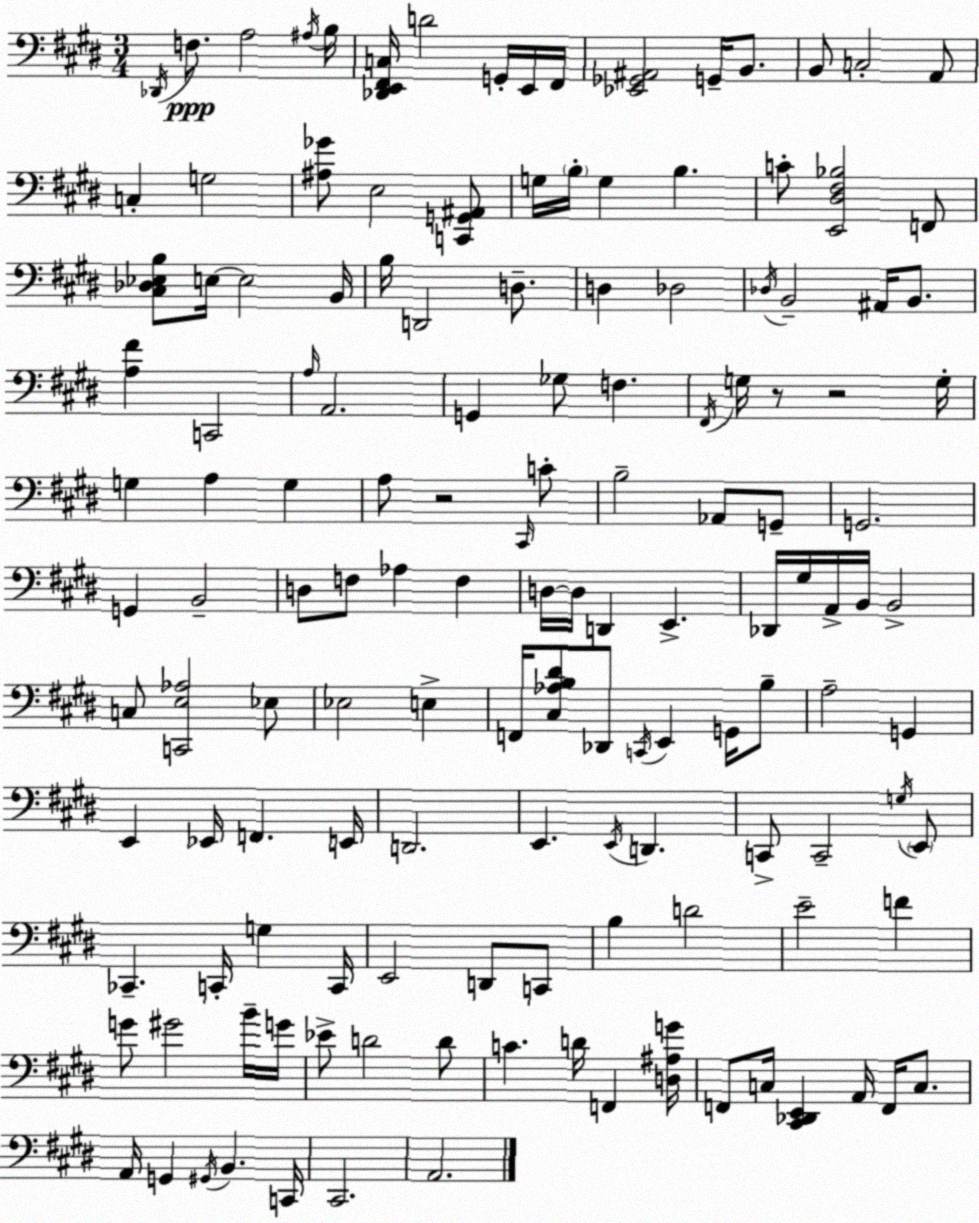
X:1
T:
M:3/4
L:1/8
K:E clef=bass
{/_D,,/2} !ppp!=F,3/2 A,4 {/^A,/2} B,/2 | [_D,,E,,F,,=C,]/2 =D4 .=G,,/2 E,,/2 F,,/2 | [_E,,_G,,^A,,]4 !tenuto!=G,,/2 B,,3/2 | B,, .=C,4 A,, |
.=C,2 =G,4 | [^A,_G] E,4 [=C,,=G,,^A,,] | =G,/2 .B,/2 =G,2 B,3 | .=C [E,,D,F,_B,]4 =F,, |
[C,_D,_E,B,] =E,/2- =E,4 B,,/2 | B,/2 =D,,4 !tenuto!=D,3/2 | =D,2 _D,4 | {/_D,/2} !tenuto!B,,4 ^A,,/2 B,,3/2 |
[A,F]2 =C,,4 | {A,/2} A,,6 | =G,,2 _G, =F,3 | {/F,,/2} =G,/2 z z4 .=G,/2 |
=G,2 A,2 =G,2 | A, z4 {C,,/2} .=C | !tenuto!B,4 _A,, !tenuto!=G,, | =G,,6 |
=G,,2 !tenuto!B,,4 | =D, =F, _A,2 =F,2 | =D,/2- =D,/2 =D,,2 !accent!E,,3 | _D,,/2 G,/2 !accent!A,,/2 B,,/2 !accent!B,,4 |
=C, [=C,,E,_A,]4 _E, | _E,4 !accent!=E,2 | =F,,/2 [C,_A,B,D] _D,, {/=C,,/2} E,,2 =G,,/2 !tenuto!B, | !tenuto!A,4 =G,,2 |
E,,2 _E,,/2 =F,,3 =E,,/2 | =D,,6 | E,,3 {/E,,/2} =D,,3 | !accent!=C,, !tenuto!=C,,4 {/=G,/2} E,, |
!tenuto!_C,,3 .=C,,/2 =G,2 =C,,/2 | E,,4 =D,, =C,, | B,2 =D4 | !tenuto!E4 =F2 |
=G ^G4 !tenuto!B/2 =G/2 | !accent!_E =D4 =D | =C3 =D/2 =F,,2 [=D,^A,=G]/2 | =F,, =C,/2 [^C,,_D,,E,,]2 A,,/2 =F,,/2 =C,3/2 |
A,,/2 =G,,2 {/^G,,/2} B,,3 =C,,/2 | C,,6 | A,,6 |]